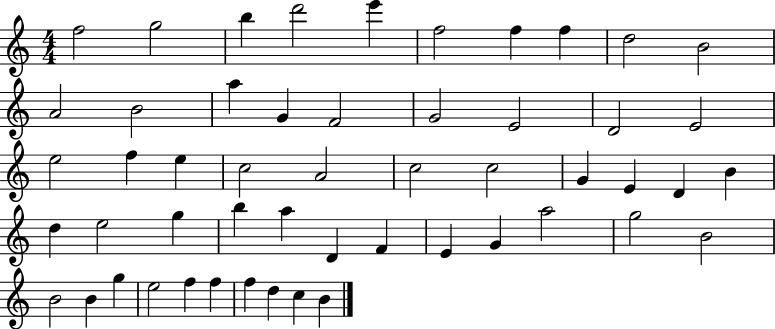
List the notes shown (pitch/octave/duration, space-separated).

F5/h G5/h B5/q D6/h E6/q F5/h F5/q F5/q D5/h B4/h A4/h B4/h A5/q G4/q F4/h G4/h E4/h D4/h E4/h E5/h F5/q E5/q C5/h A4/h C5/h C5/h G4/q E4/q D4/q B4/q D5/q E5/h G5/q B5/q A5/q D4/q F4/q E4/q G4/q A5/h G5/h B4/h B4/h B4/q G5/q E5/h F5/q F5/q F5/q D5/q C5/q B4/q